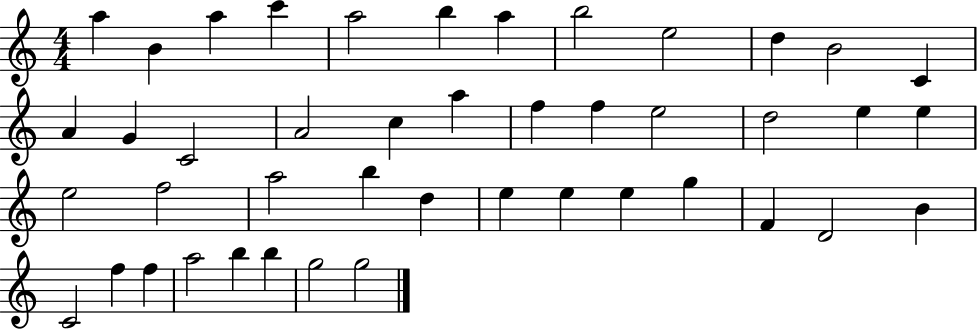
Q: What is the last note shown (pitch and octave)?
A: G5